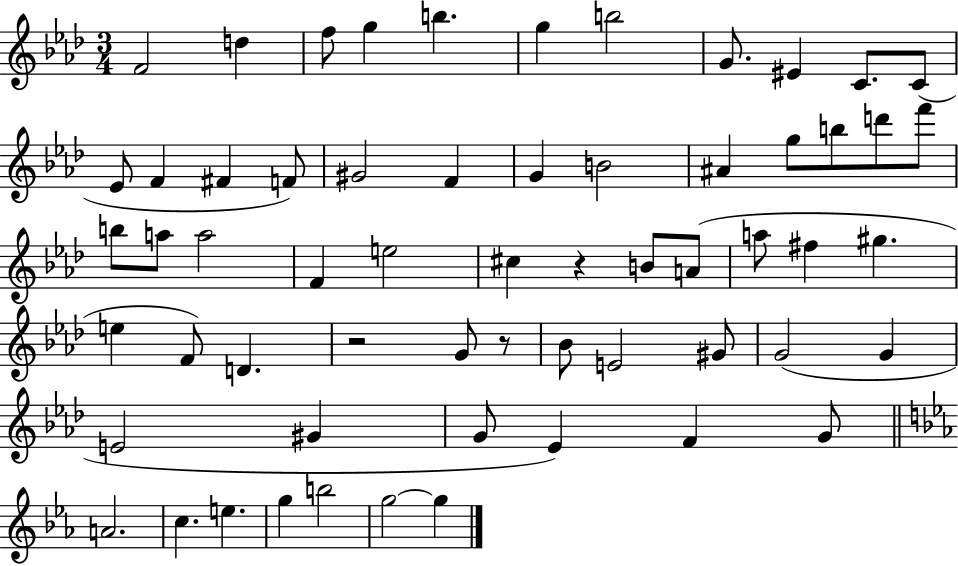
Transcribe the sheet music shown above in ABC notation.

X:1
T:
M:3/4
L:1/8
K:Ab
F4 =d2 | f g2 =b3 | g2 =b4 | G3/2 ^E2 C3/2 (C |
E F2 ^F2 =F) | ^G4 F2 | G2 =B4 | ^A2 g =b =d' f' |
=b =a =a4 | F2 =e4 | ^c2 z2 =B (=A | =a ^f2 ^g3 |
=e2 F) =D3 | z4 G z | B =E4 ^G | (G4 G2 |
=E4 ^G2 | G E2) F2 G ||
K:Cm
=A6 | c3 =e3 | g2 =b4 | g4- g2 |]